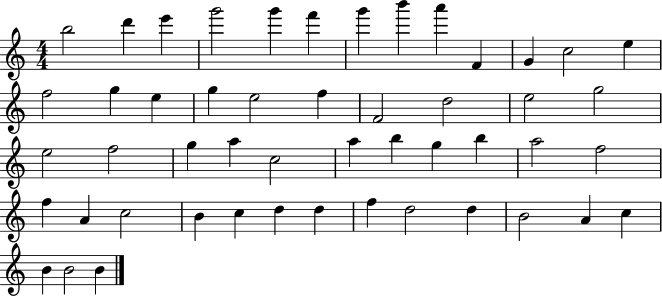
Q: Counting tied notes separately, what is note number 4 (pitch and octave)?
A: G6